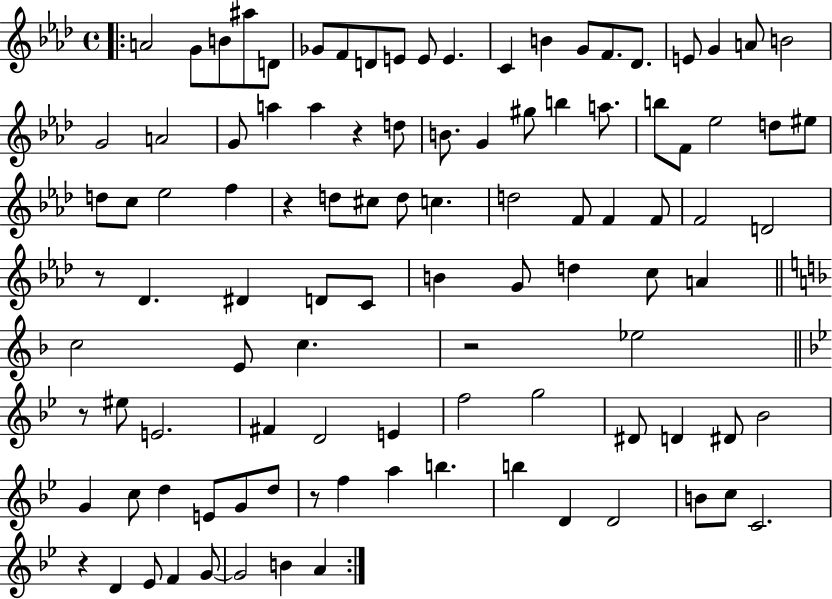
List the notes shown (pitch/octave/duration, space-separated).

A4/h G4/e B4/e A#5/e D4/e Gb4/e F4/e D4/e E4/e E4/e E4/q. C4/q B4/q G4/e F4/e. Db4/e. E4/e G4/q A4/e B4/h G4/h A4/h G4/e A5/q A5/q R/q D5/e B4/e. G4/q G#5/e B5/q A5/e. B5/e F4/e Eb5/h D5/e E#5/e D5/e C5/e Eb5/h F5/q R/q D5/e C#5/e D5/e C5/q. D5/h F4/e F4/q F4/e F4/h D4/h R/e Db4/q. D#4/q D4/e C4/e B4/q G4/e D5/q C5/e A4/q C5/h E4/e C5/q. R/h Eb5/h R/e E#5/e E4/h. F#4/q D4/h E4/q F5/h G5/h D#4/e D4/q D#4/e Bb4/h G4/q C5/e D5/q E4/e G4/e D5/e R/e F5/q A5/q B5/q. B5/q D4/q D4/h B4/e C5/e C4/h. R/q D4/q Eb4/e F4/q G4/e G4/h B4/q A4/q